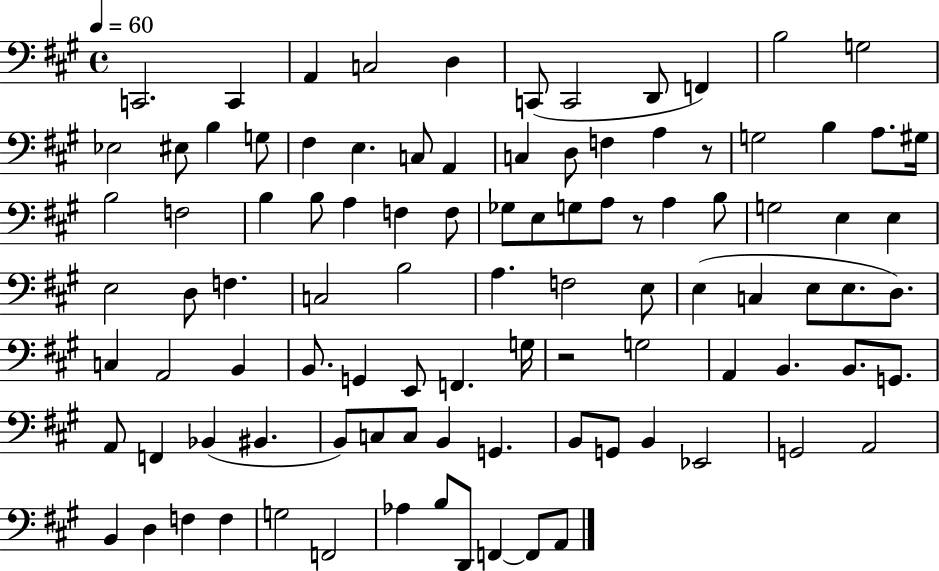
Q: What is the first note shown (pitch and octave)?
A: C2